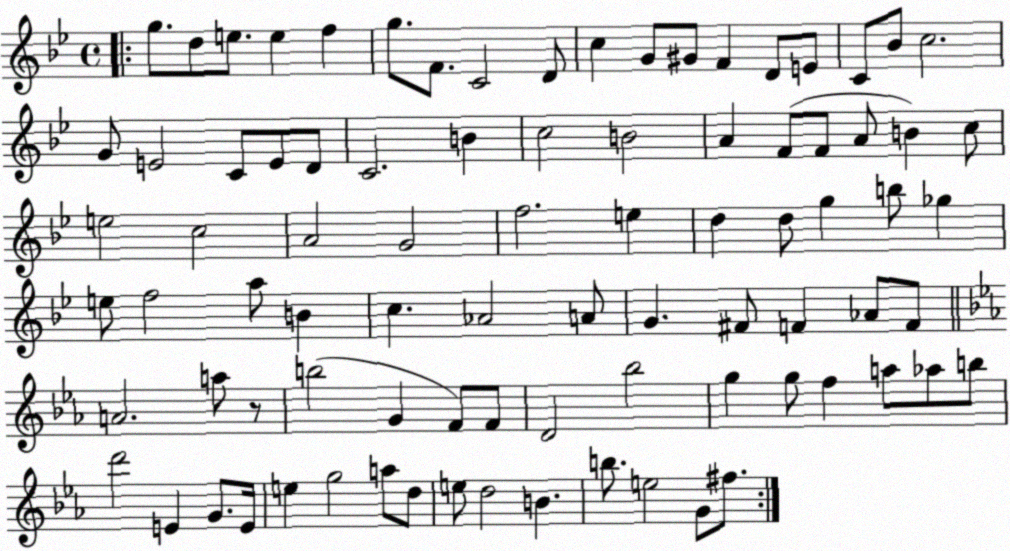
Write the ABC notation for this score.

X:1
T:
M:C
L:1/8
K:Bb
|: g3/2 d =e3/2 =e2 f2 | g3/2 F3/2 C4 D | c2 G ^G F2 D =E | C B c6 |
G =E4 C =E D | C6 =B2 | c4 =B4 | A2 (F F A =B2) c |
=e4 c4 | A4 G4 | f6 =e2 | d2 d g2 =b _g2 |
=e f4 a =B2 | c3 _A4 =A | G3 ^F =F2 _A =F ||
K:Eb
=A6 =a z | (=b4 G2 F) F | D4 b4 | g2 g f2 =a _a =b |
d'4 =E2 G3/2 =E/2 | =e2 g4 =a d | =e d4 =B3 | =b3/2 =e4 G ^f3/2 :|